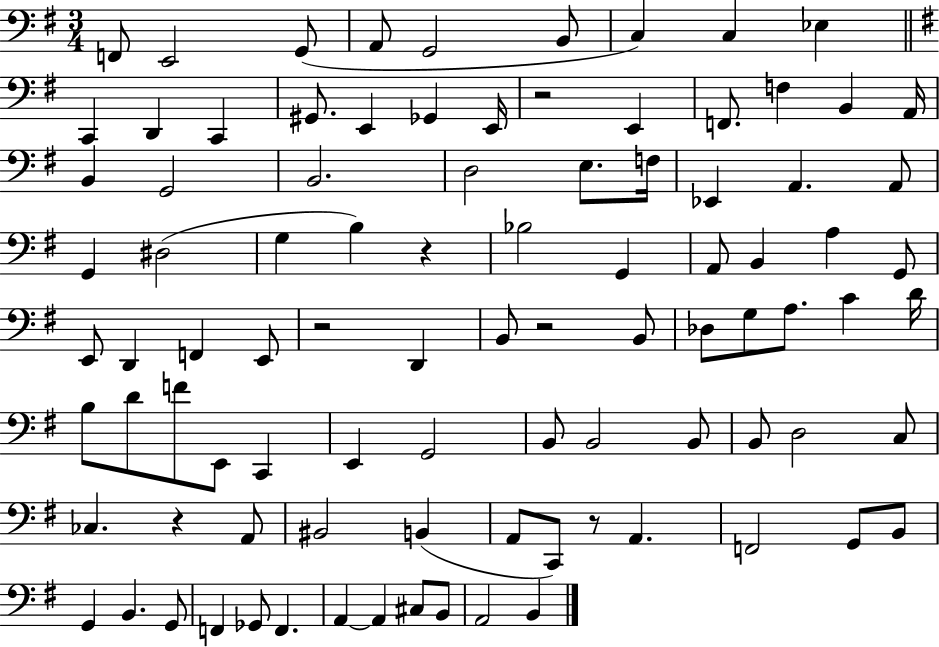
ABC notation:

X:1
T:
M:3/4
L:1/8
K:G clef=bass
=F,, E,,4 (G,, | A,, G,,4 B,, | C,2) C,2 _E,2 ||
K:G clef=bass
C,,2 D,,2 C,,2 | ^G,,3/2 E,,2 _G,,2 E,,/2 | z4 E,,2 | =F,,3/2 =F,2 B,,2 A,,/2 |
B,,2 G,,4 | B,,6 | D,4 E,3/2 =F,/2 | _E,,2 A,,3 A,, |
G,,2 (^D,4 | G,2 B,2) z2 | _B,4 G,,2 | A,, B,,2 A,2 G,, |
E,, D,,2 =F,,2 E,, | z4 D,,2 | B,, z4 B,, | _D, G, A,3/2 C2 =D/2 |
B, D =F E,, C,,2 | E,,2 G,,4 | B,, B,,4 B,, | B,, D,4 C, |
_C,3 z2 A,, | ^B,,4 (=B,,2 | A,, C,,) z A,,3 | =F,,4 G,, B,, |
G,,2 B,,3 G,, | =F,,2 _G,, =F,,3 | A,,2- A,,2 ^C, B,, | A,,4 B,,2 |]